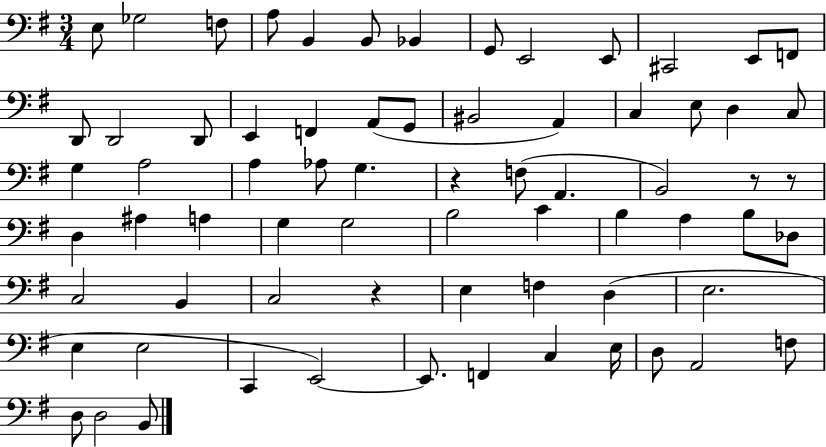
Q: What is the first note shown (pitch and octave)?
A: E3